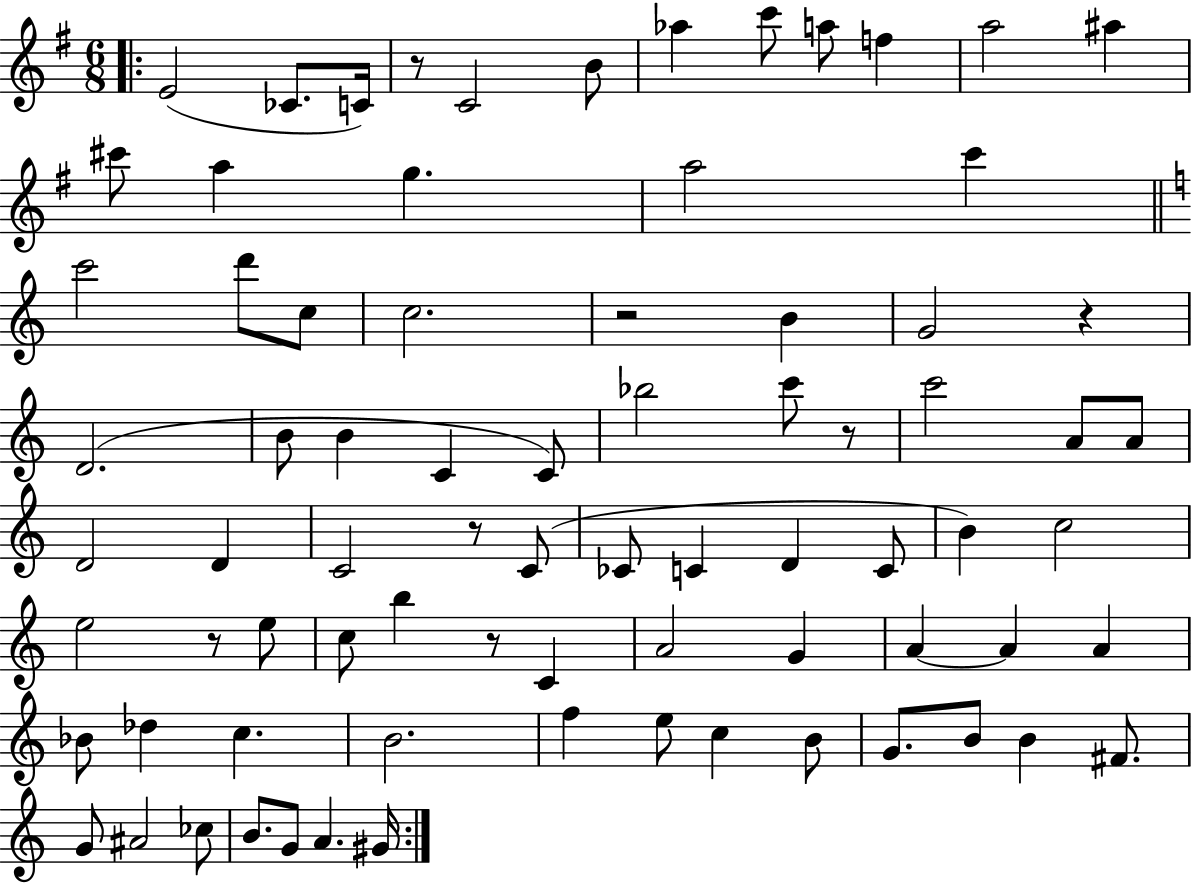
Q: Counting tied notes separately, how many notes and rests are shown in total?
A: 78